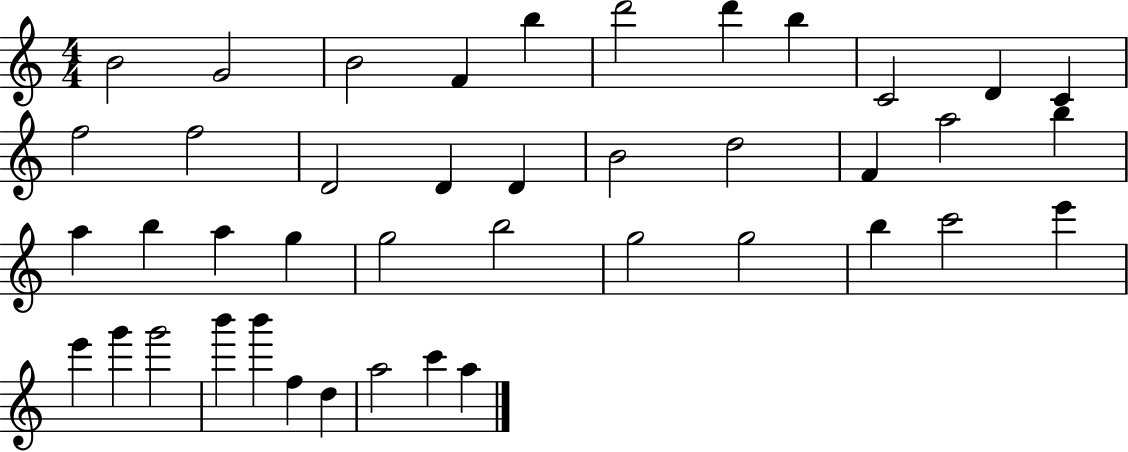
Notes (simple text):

B4/h G4/h B4/h F4/q B5/q D6/h D6/q B5/q C4/h D4/q C4/q F5/h F5/h D4/h D4/q D4/q B4/h D5/h F4/q A5/h B5/q A5/q B5/q A5/q G5/q G5/h B5/h G5/h G5/h B5/q C6/h E6/q E6/q G6/q G6/h B6/q B6/q F5/q D5/q A5/h C6/q A5/q